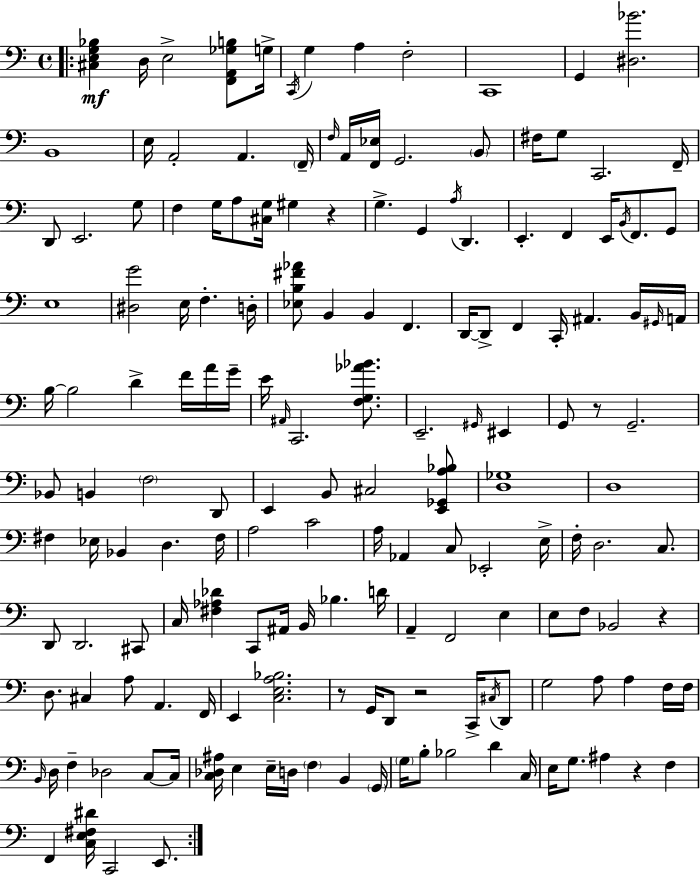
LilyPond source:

{
  \clef bass
  \time 4/4
  \defaultTimeSignature
  \key c \major
  \repeat volta 2 { \bar ".|:" <cis e g bes>4\mf d16 e2-> <f, a, ges b>8 g16-> | \acciaccatura { c,16 } g4 a4 f2-. | c,1 | g,4 <dis bes'>2. | \break b,1 | e16 a,2-. a,4. \parenthesize f,16-- | \grace { f16 } a,16 <f, ees>16 g,2. \parenthesize b,8 | fis16 g8 c,2. f,16-- | \break d,8 e,2. g8 | f4 g16 a8 <cis g>16 gis4 r4 | g4.-> g,4 \acciaccatura { a16 } d,4. | e,4.-. f,4 e,16 \acciaccatura { b,16 } f,8. g,8 | \break e1 | <dis g'>2 e16 f4.-. d16-. | <ees b fis' aes'>8 b,4 b,4 f,4. | d,16~ d,8-> f,4 c,16-. ais,4. b,16 \grace { gis,16 } a,16 | \break b16~ b2 d'4-> f'16 a'16 g'16-- | e'16 \grace { ais,16 } c,2. <f g aes' bes'>8. | e,2.-- \grace { gis,16 } eis,4 | g,8 r8 g,2.-- | \break bes,8 b,4 \parenthesize f2 d,8 | e,4 b,8 cis2 <e, ges, a bes>8 | <d ges>1 | d1 | \break fis4 ees16 bes,4 d4. fis16 | a2 c'2 | a16 aes,4 c8 ees,2-. e16-> | f16-. d2. c8. | \break d,8 d,2. cis,8 | c16 <fis aes des'>4 c,8 ais,16 b,16 bes4. d'16 | a,4-- f,2 e4 | e8 f8 bes,2 r4 | \break d8. cis4 a8 a,4. f,16 | e,4 <c e a bes>2. | r8 g,16 d,8 r2 c,16-> \acciaccatura { cis16 } d,8 | g2 a8 a4 f16 f16 | \break \grace { b,16 } d16 f4-- des2 c8~ c16 | <c des ais>16 e4 e16-- d16 \parenthesize f4 b,4 \parenthesize g,16 | \parenthesize g16 b8-. bes2 d'4 c16 | e16 g8. ais4 r4 f4 | \break f,4 <c e fis dis'>16 c,2 e,8. | }
}